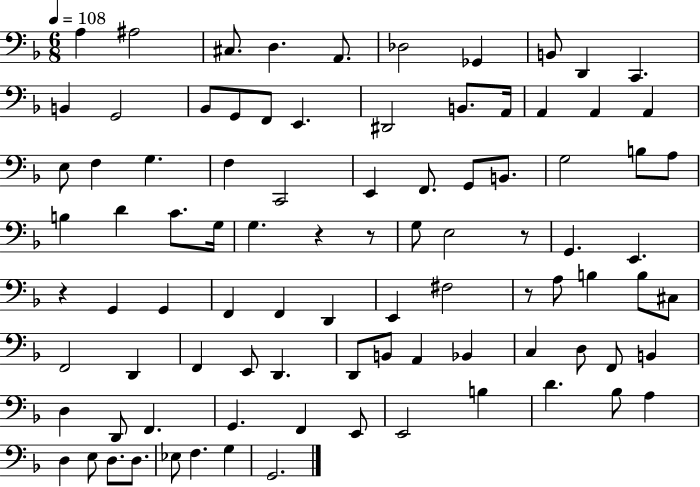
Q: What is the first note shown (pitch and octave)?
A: A3